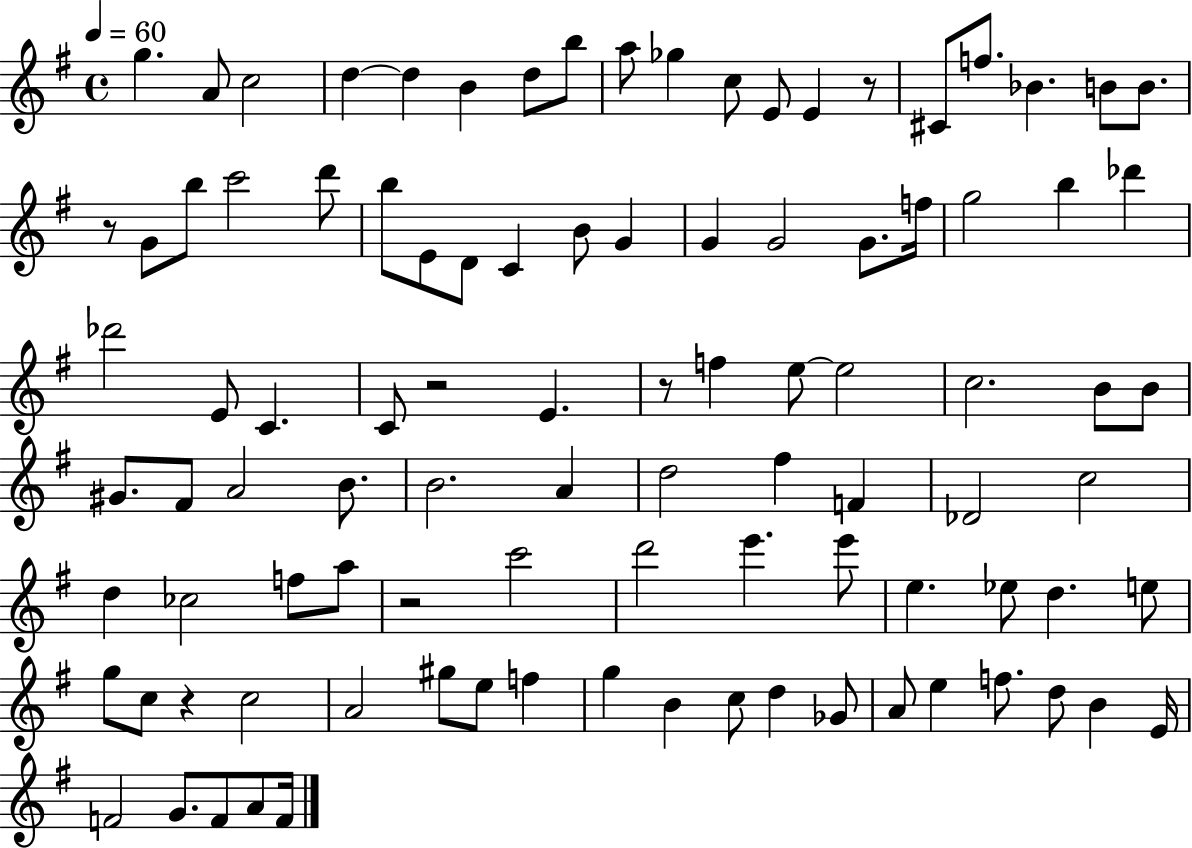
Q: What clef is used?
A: treble